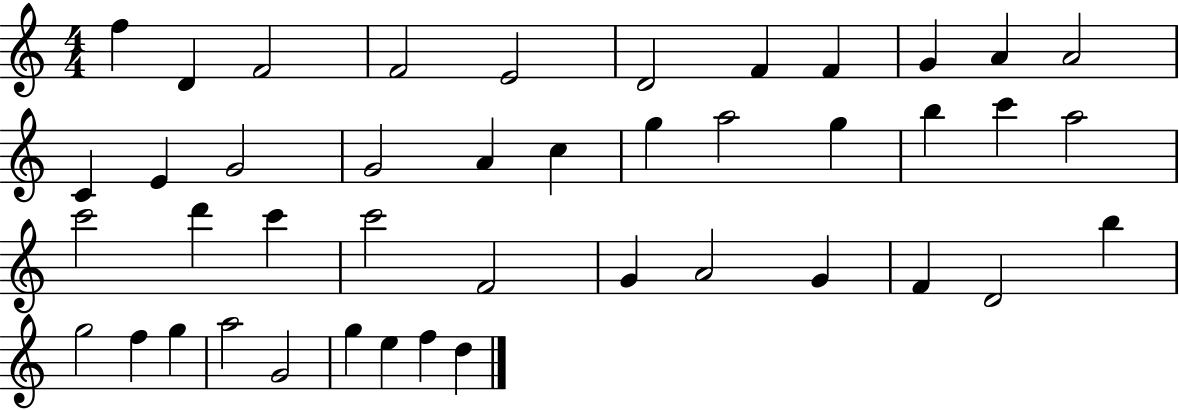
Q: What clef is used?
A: treble